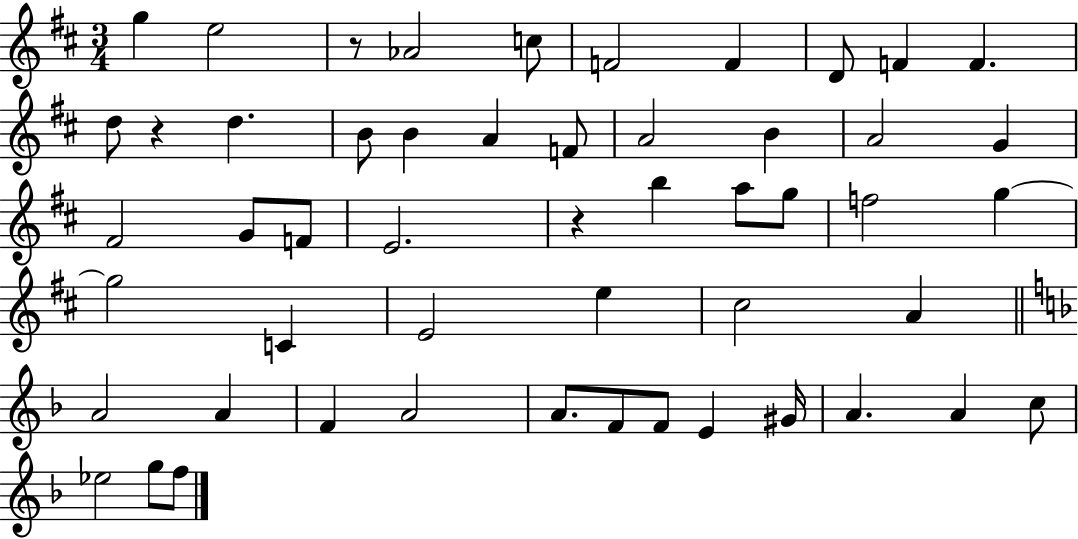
X:1
T:
M:3/4
L:1/8
K:D
g2 e4 | z _A4 =c | =F4 =F2 | D =F2 =F3 |
d z2 d3 | B B2 A2 =F | A4 B2 | A4 G2 |
F4 G =F | E6 | z2 b2 a g | =f4 g2- |
g4 =C2 | E4 e2 | c4 A2 ||
K:F
A4 A2 | F2 A4 | A3/2 F F E2 ^G/2 | A3 A2 c |
_e4 g f |]